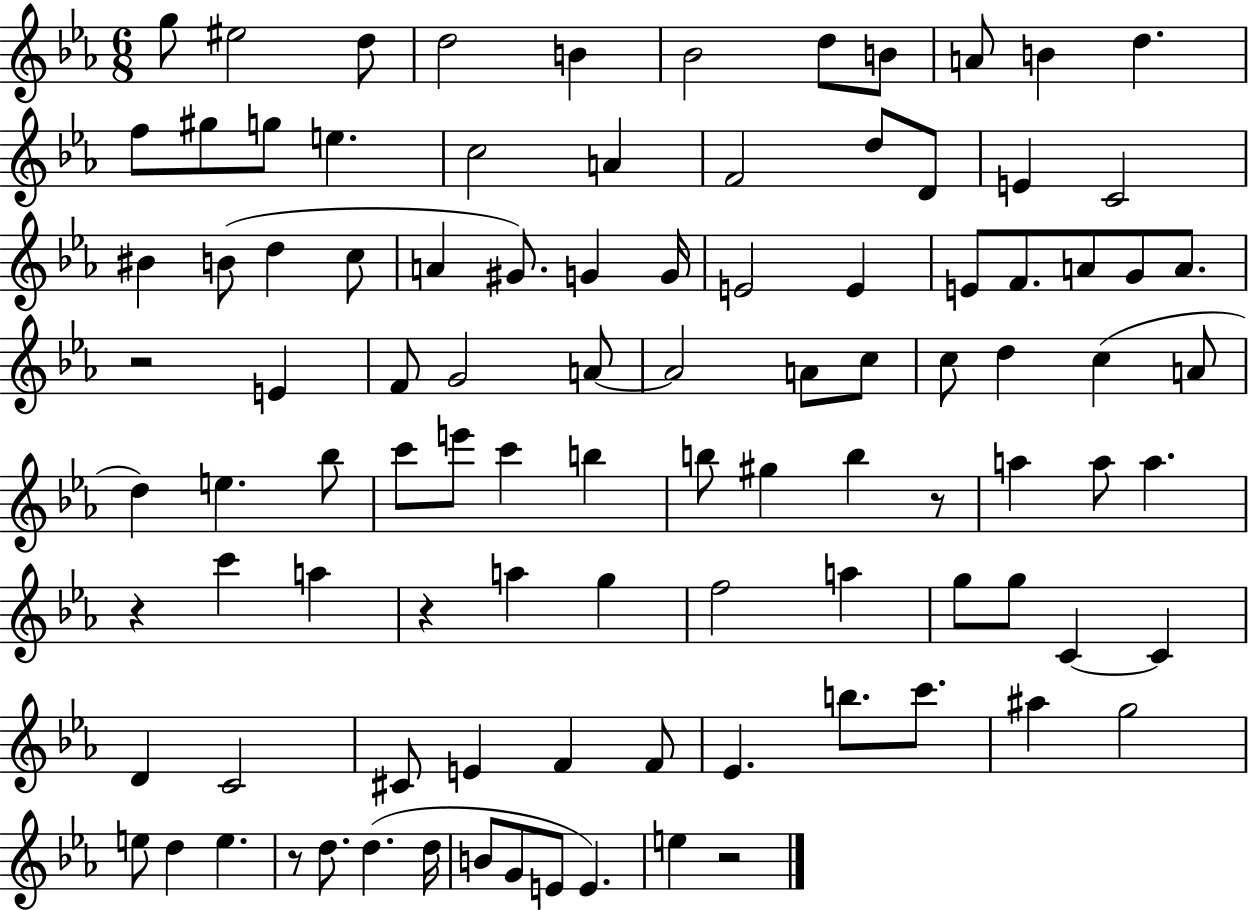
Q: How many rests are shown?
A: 6